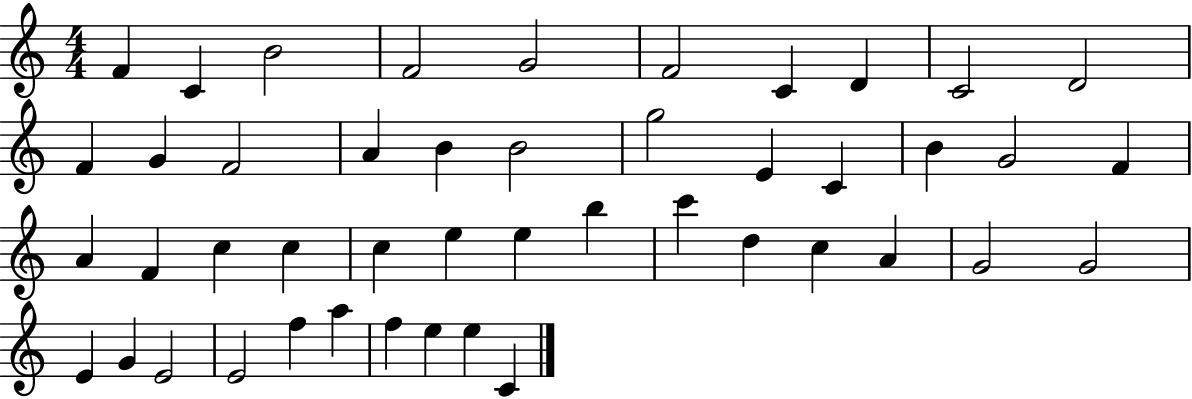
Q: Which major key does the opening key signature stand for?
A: C major